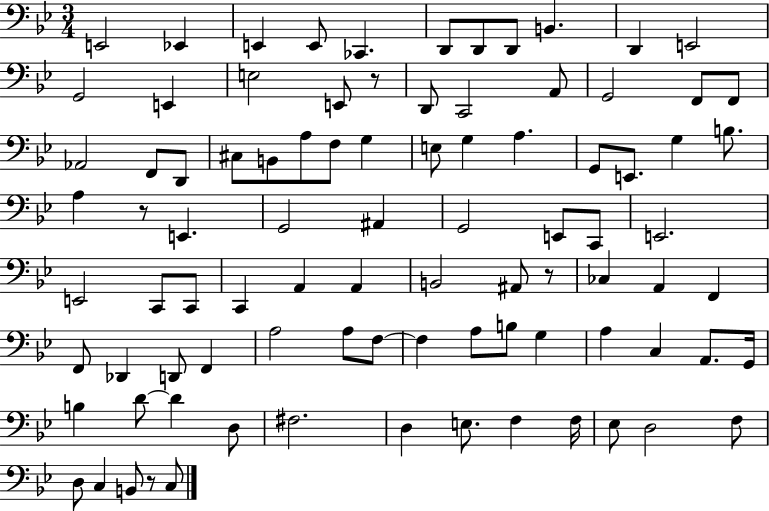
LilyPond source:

{
  \clef bass
  \numericTimeSignature
  \time 3/4
  \key bes \major
  e,2 ees,4 | e,4 e,8 ces,4. | d,8 d,8 d,8 b,4. | d,4 e,2 | \break g,2 e,4 | e2 e,8 r8 | d,8 c,2 a,8 | g,2 f,8 f,8 | \break aes,2 f,8 d,8 | cis8 b,8 a8 f8 g4 | e8 g4 a4. | g,8 e,8. g4 b8. | \break a4 r8 e,4. | g,2 ais,4 | g,2 e,8 c,8 | e,2. | \break e,2 c,8 c,8 | c,4 a,4 a,4 | b,2 ais,8 r8 | ces4 a,4 f,4 | \break f,8 des,4 d,8 f,4 | a2 a8 f8~ | f4 a8 b8 g4 | a4 c4 a,8. g,16 | \break b4 d'8~ d'4 d8 | fis2. | d4 e8. f4 f16 | ees8 d2 f8 | \break d8 c4 b,8 r8 c8 | \bar "|."
}